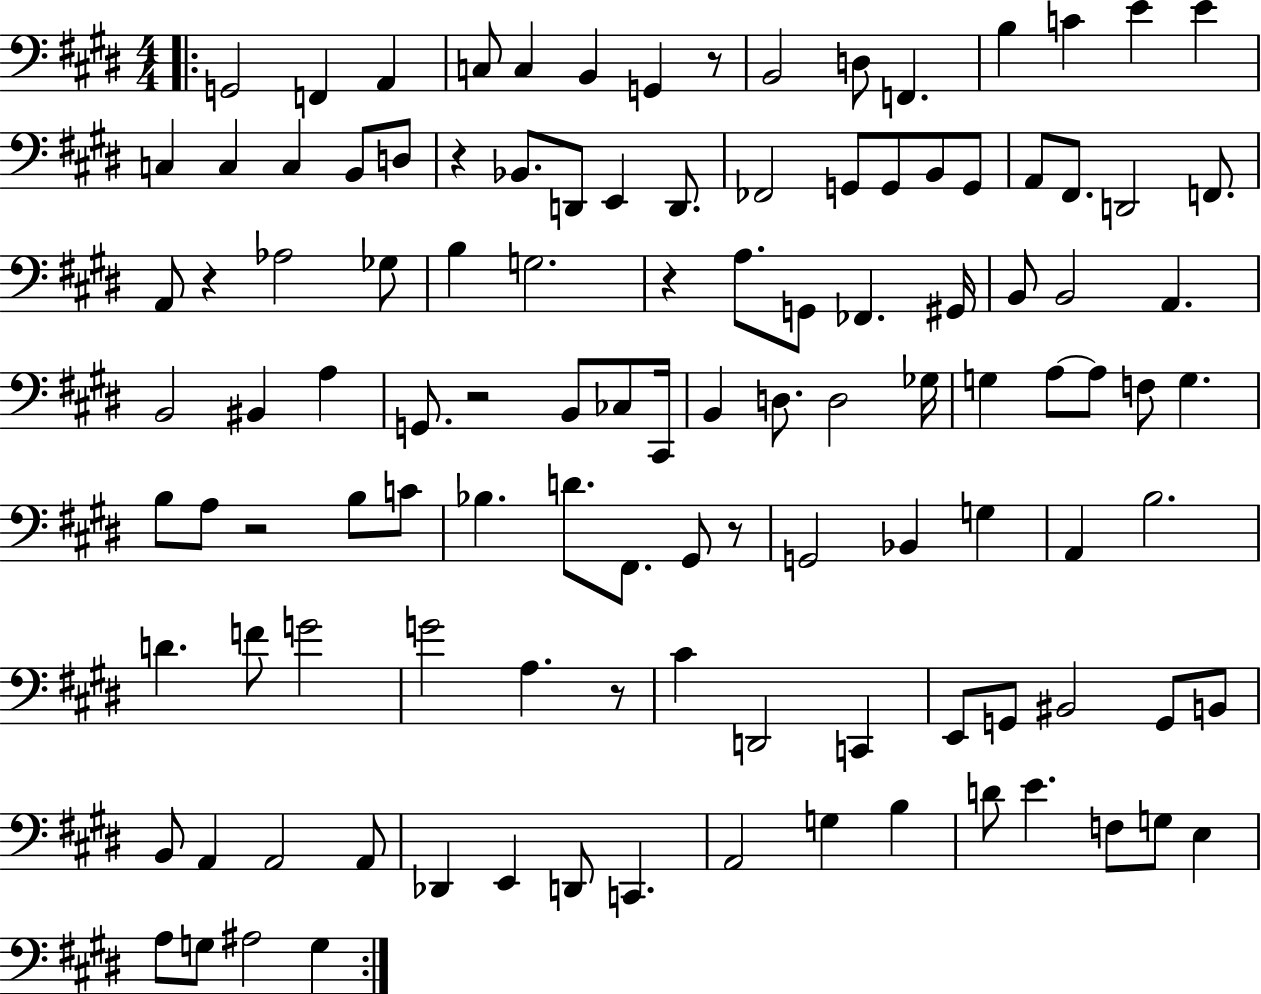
{
  \clef bass
  \numericTimeSignature
  \time 4/4
  \key e \major
  \repeat volta 2 { \bar ".|:" g,2 f,4 a,4 | c8 c4 b,4 g,4 r8 | b,2 d8 f,4. | b4 c'4 e'4 e'4 | \break c4 c4 c4 b,8 d8 | r4 bes,8. d,8 e,4 d,8. | fes,2 g,8 g,8 b,8 g,8 | a,8 fis,8. d,2 f,8. | \break a,8 r4 aes2 ges8 | b4 g2. | r4 a8. g,8 fes,4. gis,16 | b,8 b,2 a,4. | \break b,2 bis,4 a4 | g,8. r2 b,8 ces8 cis,16 | b,4 d8. d2 ges16 | g4 a8~ a8 f8 g4. | \break b8 a8 r2 b8 c'8 | bes4. d'8. fis,8. gis,8 r8 | g,2 bes,4 g4 | a,4 b2. | \break d'4. f'8 g'2 | g'2 a4. r8 | cis'4 d,2 c,4 | e,8 g,8 bis,2 g,8 b,8 | \break b,8 a,4 a,2 a,8 | des,4 e,4 d,8 c,4. | a,2 g4 b4 | d'8 e'4. f8 g8 e4 | \break a8 g8 ais2 g4 | }
}